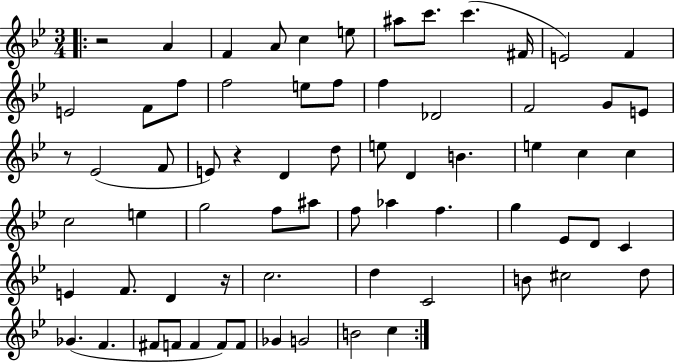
{
  \clef treble
  \numericTimeSignature
  \time 3/4
  \key bes \major
  \repeat volta 2 { \bar ".|:" r2 a'4 | f'4 a'8 c''4 e''8 | ais''8 c'''8. c'''4.( fis'16 | e'2) f'4 | \break e'2 f'8 f''8 | f''2 e''8 f''8 | f''4 des'2 | f'2 g'8 e'8 | \break r8 ees'2( f'8 | e'8) r4 d'4 d''8 | e''8 d'4 b'4. | e''4 c''4 c''4 | \break c''2 e''4 | g''2 f''8 ais''8 | f''8 aes''4 f''4. | g''4 ees'8 d'8 c'4 | \break e'4 f'8. d'4 r16 | c''2. | d''4 c'2 | b'8 cis''2 d''8 | \break ges'4.( f'4. | fis'8 f'8 f'4 f'8) f'8 | ges'4 g'2 | b'2 c''4 | \break }
}